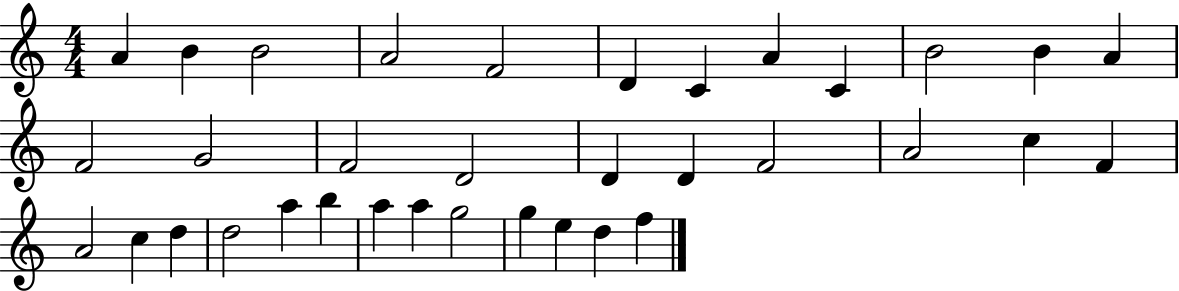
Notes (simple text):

A4/q B4/q B4/h A4/h F4/h D4/q C4/q A4/q C4/q B4/h B4/q A4/q F4/h G4/h F4/h D4/h D4/q D4/q F4/h A4/h C5/q F4/q A4/h C5/q D5/q D5/h A5/q B5/q A5/q A5/q G5/h G5/q E5/q D5/q F5/q